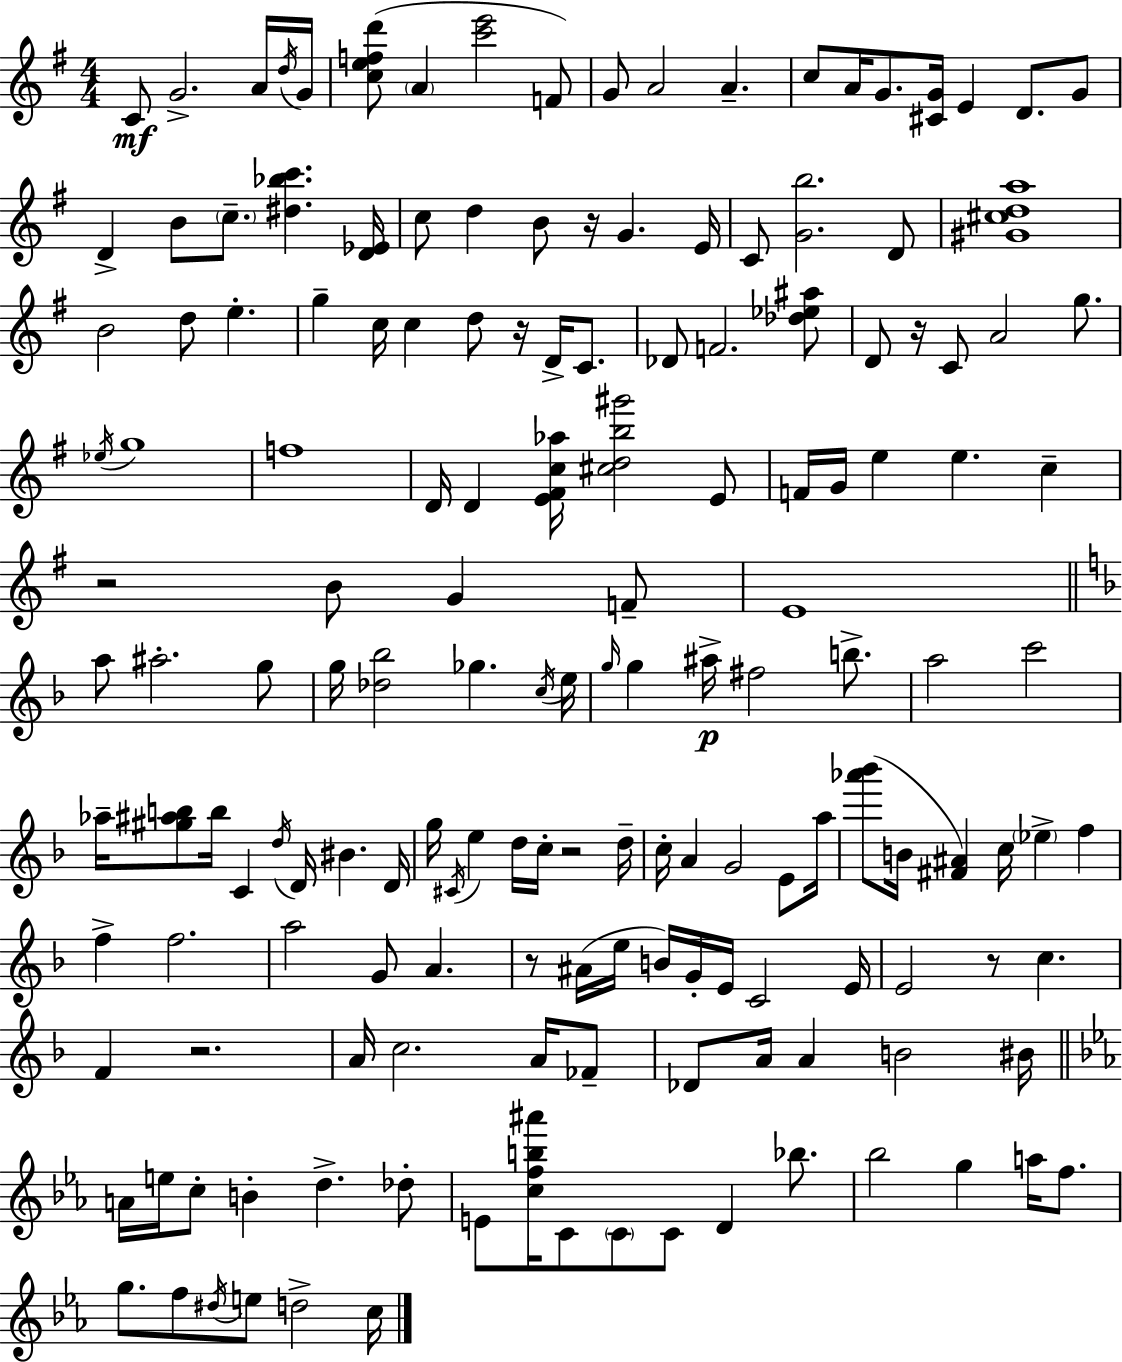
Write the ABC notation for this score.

X:1
T:
M:4/4
L:1/8
K:Em
!mf!C !accent!G6 A/2 {/d/2} G/2 | ([ce=fd'] A2 [c'e']4 =F) | G A4 !tenuto!A3 | c A/2 G3/2 [^CG]/2 E2 D3/2 G |
!accent!D2 B !tenuto!c3/2 [^d_bc']3 [=D_E]/2 | c d2 B z/2 G3 E/2 | C [Gb]6 D | [^G^cda]8 |
B4 d .e3 | !tenuto!g2 c/2 c2 d z/2 !accent!D/2 C3/2 | _D =F6 [_d_e^a] | D z/2 C A4 g3/2 |
{/_e/2} g8 | =f8 | D/2 D2 [EFc_a]/2 [^cdb^g']4 E | =F/2 G/2 e2 e3 !tenuto!c2 |
z4 B G2 !tenuto!=F | E8 ||
K:Dm
a .^a6 g | g/2 [_db]4 _g3 {/c/2} e/2 | {g/2} g2 !p!!accent!^a/2 ^f4 !accent!=b3/2 | a4 c'4 |
!tenuto!_a/2 [^g^a=b] =b/2 C2 {/d/2} D/2 ^B3 D/2 | g/2 {/^C/2} e2 d/2 .=c/2 z4 !tenuto!d/2 | .c/2 A2 G4 E a/2 | ([_a'b'] =B/2 [^F^A]2) c/2 !accent!_e2 =f2 |
!accent!f2 f6 | a4 G A3 | z (^A/2 e/2 =B/2) .G/2 E/2 C4 E/2 | E4 z c3 |
F2 z6 | A/2 c6 A/2 !tenuto!_F | _D A/2 A2 =B4 ^B/2 ||
K:Eb
=A/2 =e/2 .c .=B2 !accent!d3 ._d | =E [cf=b^a']/2 C C C D2 _b3/2 | b4 g2 =a/2 f3/2 | g3/2 f {/^d/2} =e !accent!=d4 c/2 |]